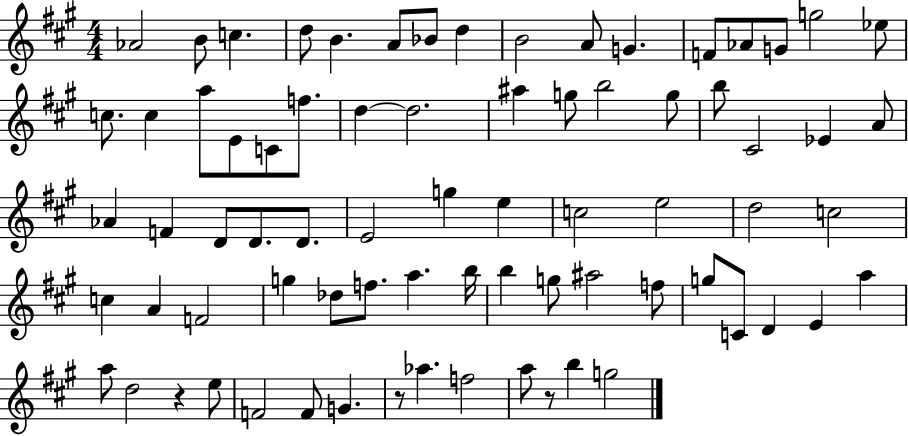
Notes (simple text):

Ab4/h B4/e C5/q. D5/e B4/q. A4/e Bb4/e D5/q B4/h A4/e G4/q. F4/e Ab4/e G4/e G5/h Eb5/e C5/e. C5/q A5/e E4/e C4/e F5/e. D5/q D5/h. A#5/q G5/e B5/h G5/e B5/e C#4/h Eb4/q A4/e Ab4/q F4/q D4/e D4/e. D4/e. E4/h G5/q E5/q C5/h E5/h D5/h C5/h C5/q A4/q F4/h G5/q Db5/e F5/e. A5/q. B5/s B5/q G5/e A#5/h F5/e G5/e C4/e D4/q E4/q A5/q A5/e D5/h R/q E5/e F4/h F4/e G4/q. R/e Ab5/q. F5/h A5/e R/e B5/q G5/h